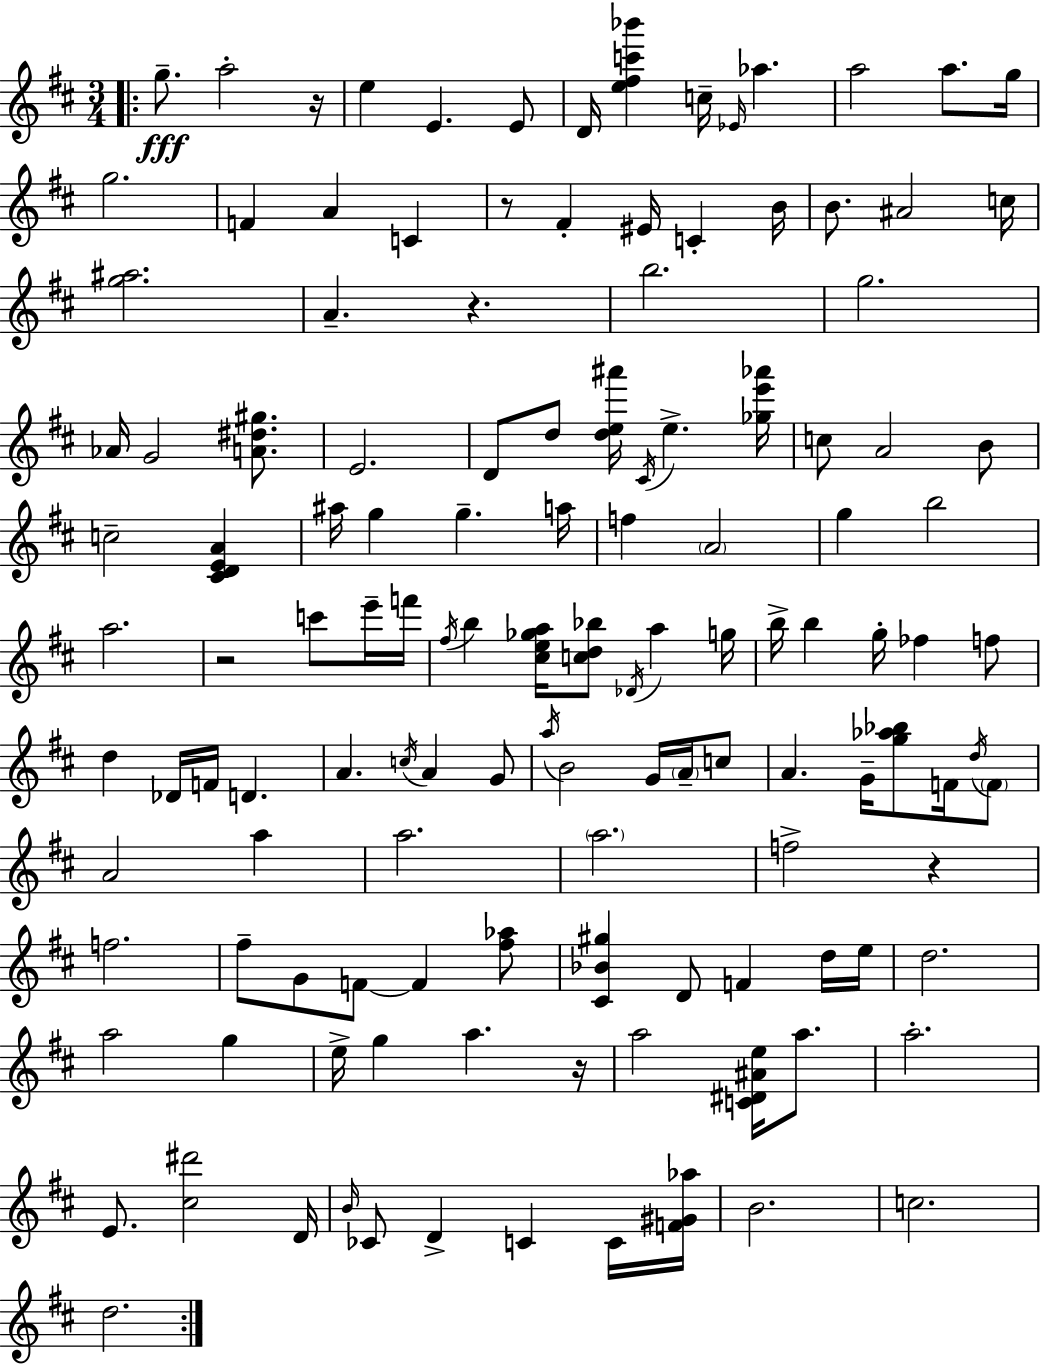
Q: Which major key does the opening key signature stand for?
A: D major